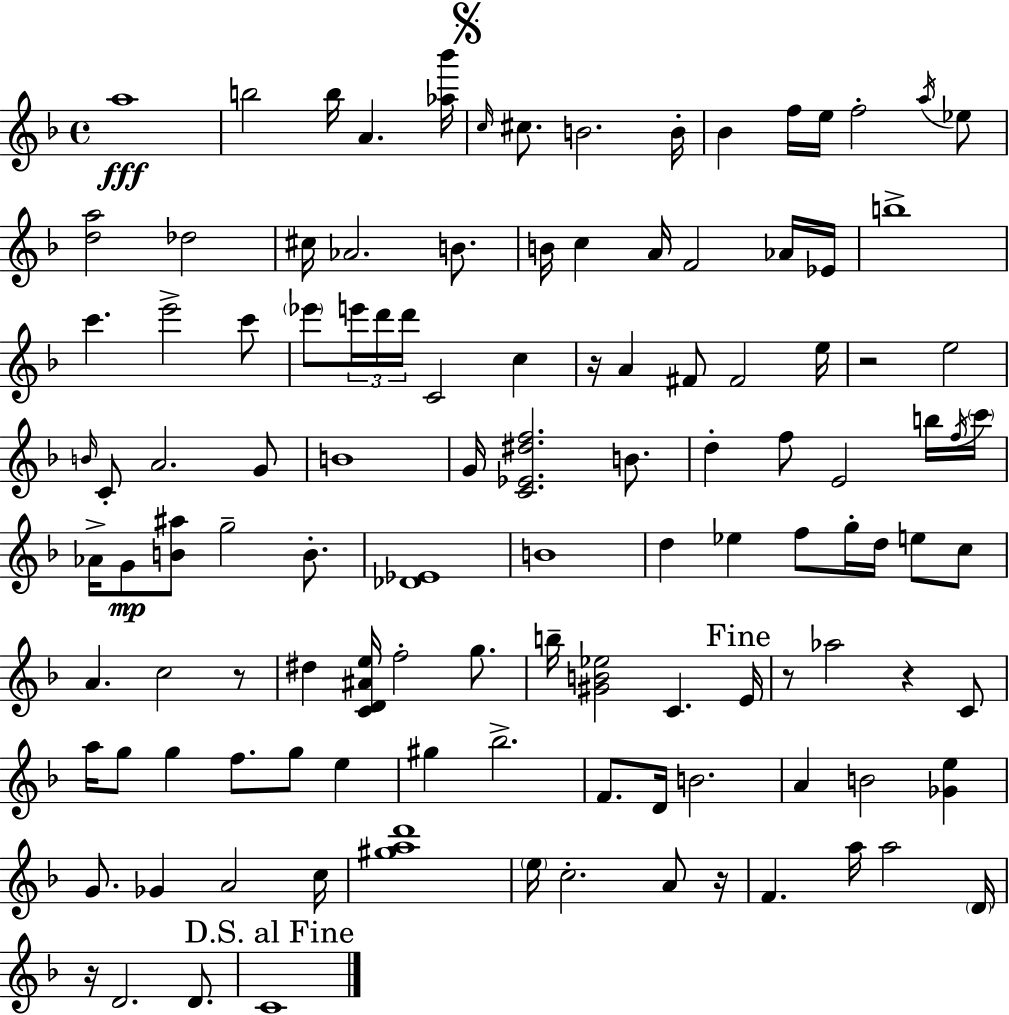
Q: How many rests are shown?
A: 7